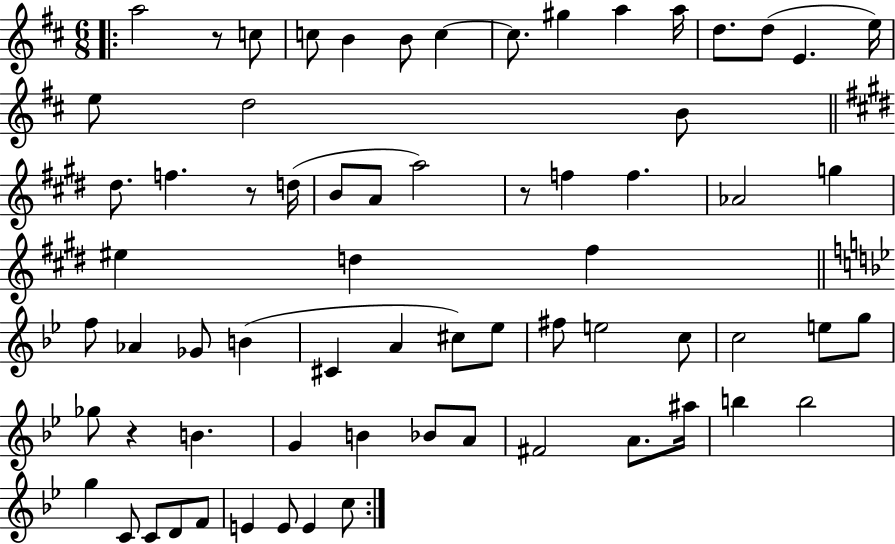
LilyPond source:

{
  \clef treble
  \numericTimeSignature
  \time 6/8
  \key d \major
  \repeat volta 2 { \bar ".|:" a''2 r8 c''8 | c''8 b'4 b'8 c''4~ | c''8. gis''4 a''4 a''16 | d''8. d''8( e'4. e''16) | \break e''8 d''2 b'8 | \bar "||" \break \key e \major dis''8. f''4. r8 d''16( | b'8 a'8 a''2) | r8 f''4 f''4. | aes'2 g''4 | \break eis''4 d''4 fis''4 | \bar "||" \break \key bes \major f''8 aes'4 ges'8 b'4( | cis'4 a'4 cis''8) ees''8 | fis''8 e''2 c''8 | c''2 e''8 g''8 | \break ges''8 r4 b'4. | g'4 b'4 bes'8 a'8 | fis'2 a'8. ais''16 | b''4 b''2 | \break g''4 c'8 c'8 d'8 f'8 | e'4 e'8 e'4 c''8 | }
}